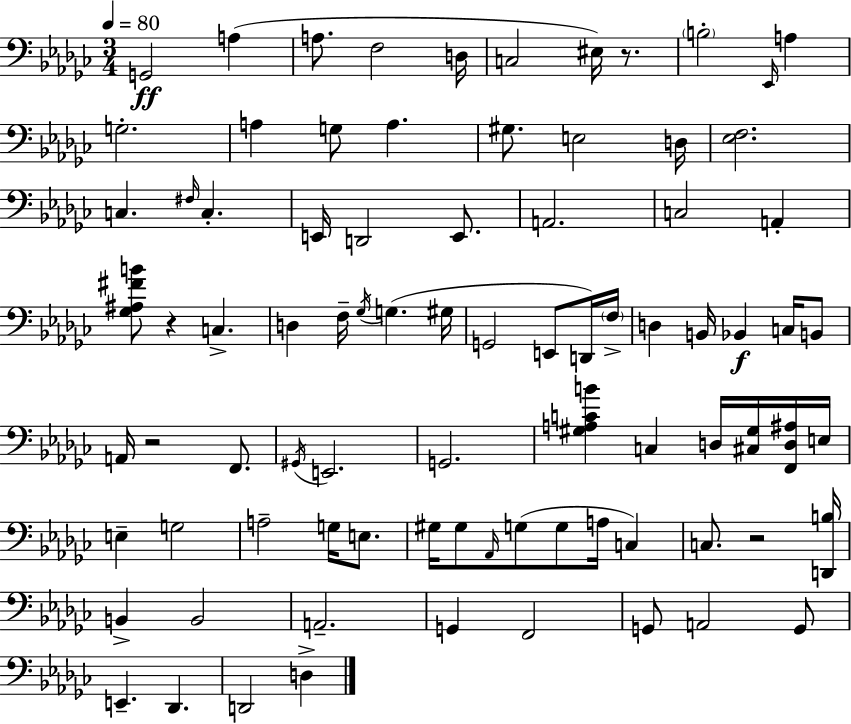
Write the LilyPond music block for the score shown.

{
  \clef bass
  \numericTimeSignature
  \time 3/4
  \key ees \minor
  \tempo 4 = 80
  g,2\ff a4( | a8. f2 d16 | c2 eis16) r8. | \parenthesize b2-. \grace { ees,16 } a4 | \break g2.-. | a4 g8 a4. | gis8. e2 d16 | <ees f>2. | \break c4. \grace { fis16 } c4.-. | e,16 d,2 e,8. | a,2. | c2 a,4-. | \break <ges ais fis' b'>8 r4 c4.-> | d4 f16-- \acciaccatura { ges16 }( g4. gis16 | g,2 e,8 d,16) \parenthesize f16-> | d4 b,16 bes,4\f c16 b,8 | \break a,16 r2 f,8. | \acciaccatura { gis,16 } e,2. | g,2. | <gis a c' b'>4 c4 d16 <cis gis>16 <f, d ais>16 e16 | \break e4-- g2 | a2-- g16 e8. | gis16 gis8 \grace { aes,16 } g8( g8 a16 c4) | c8. r2 <d, b>16 | \break b,4-> b,2 | a,2.-- | g,4 f,2 | g,8 a,2 g,8 | \break e,4.-- des,4. | d,2 d4-> | \bar "|."
}